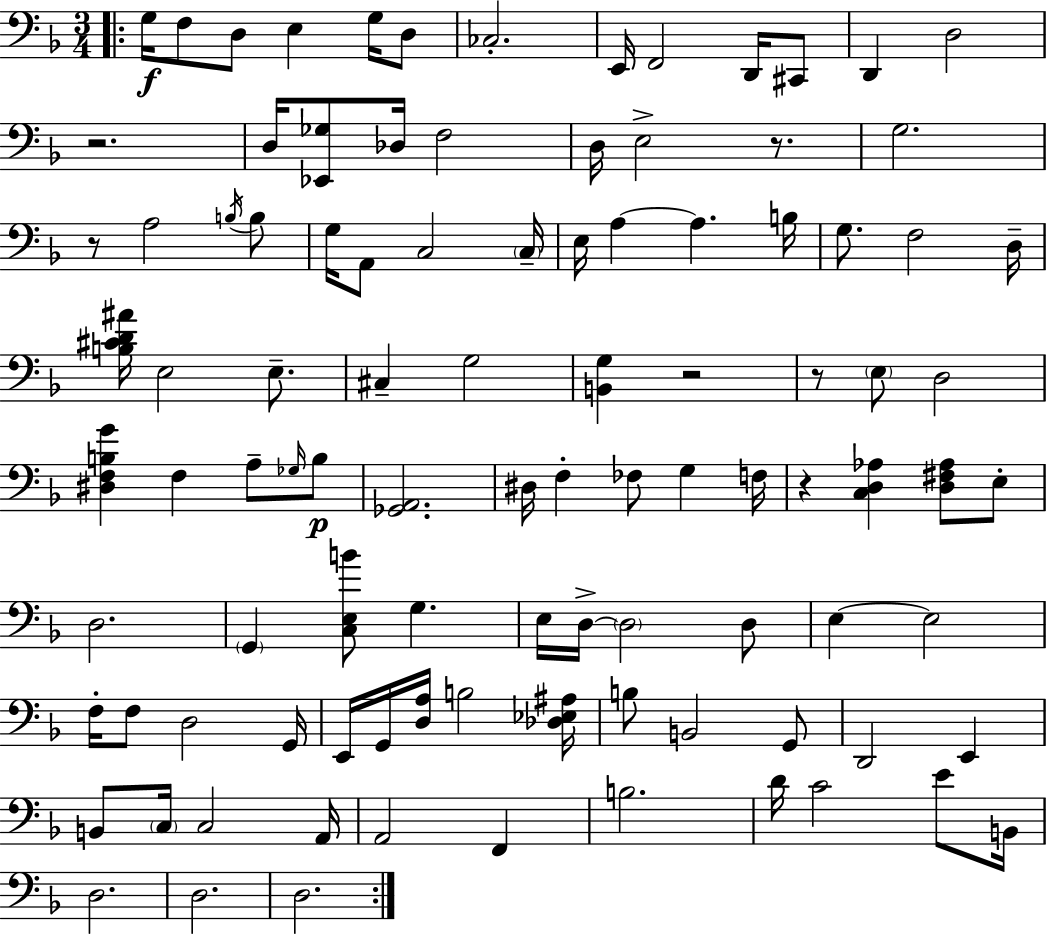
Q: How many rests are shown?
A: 6